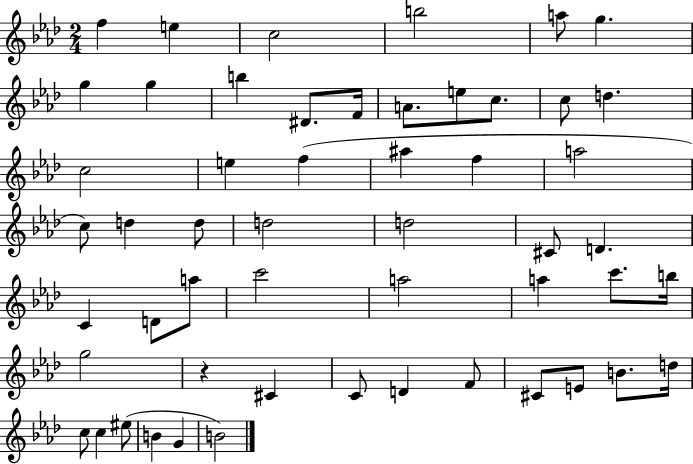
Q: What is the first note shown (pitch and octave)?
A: F5